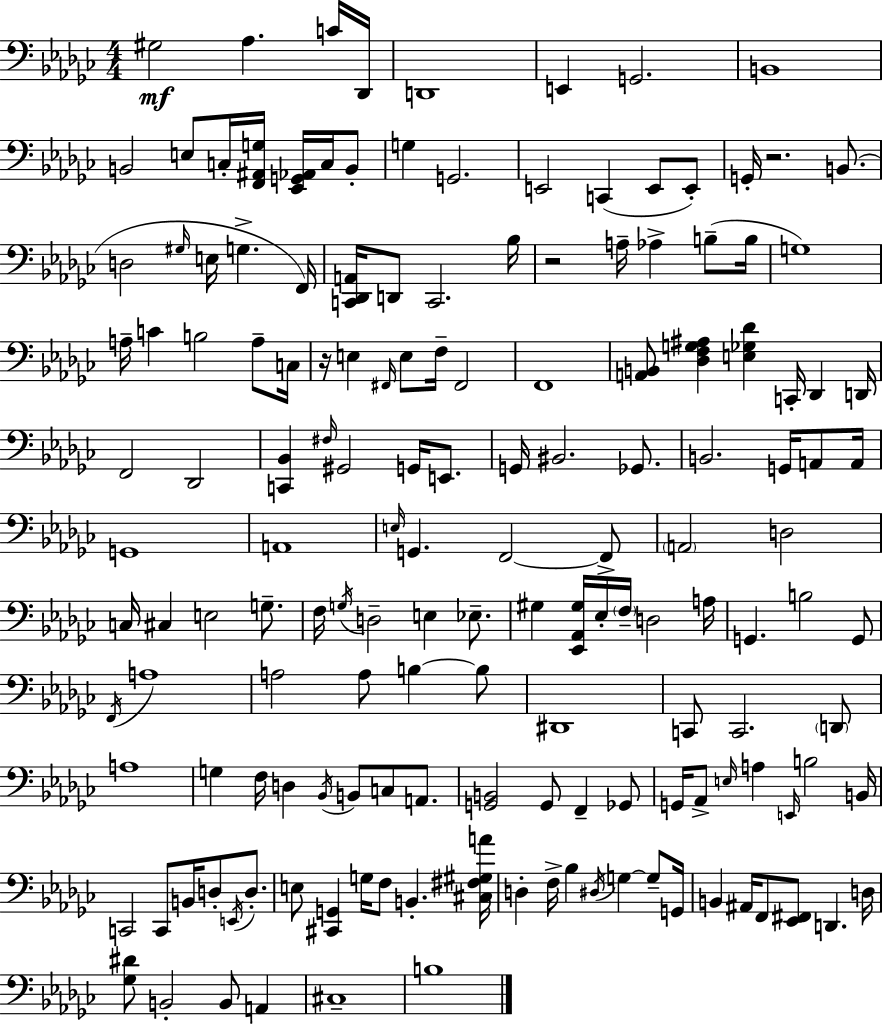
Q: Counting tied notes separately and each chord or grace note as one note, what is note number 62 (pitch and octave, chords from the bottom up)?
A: G2